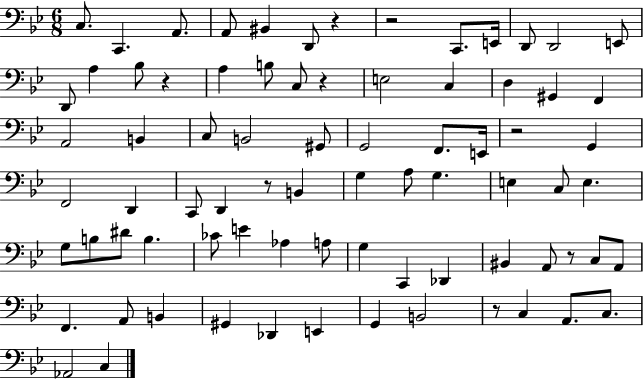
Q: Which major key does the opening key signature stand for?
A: Bb major